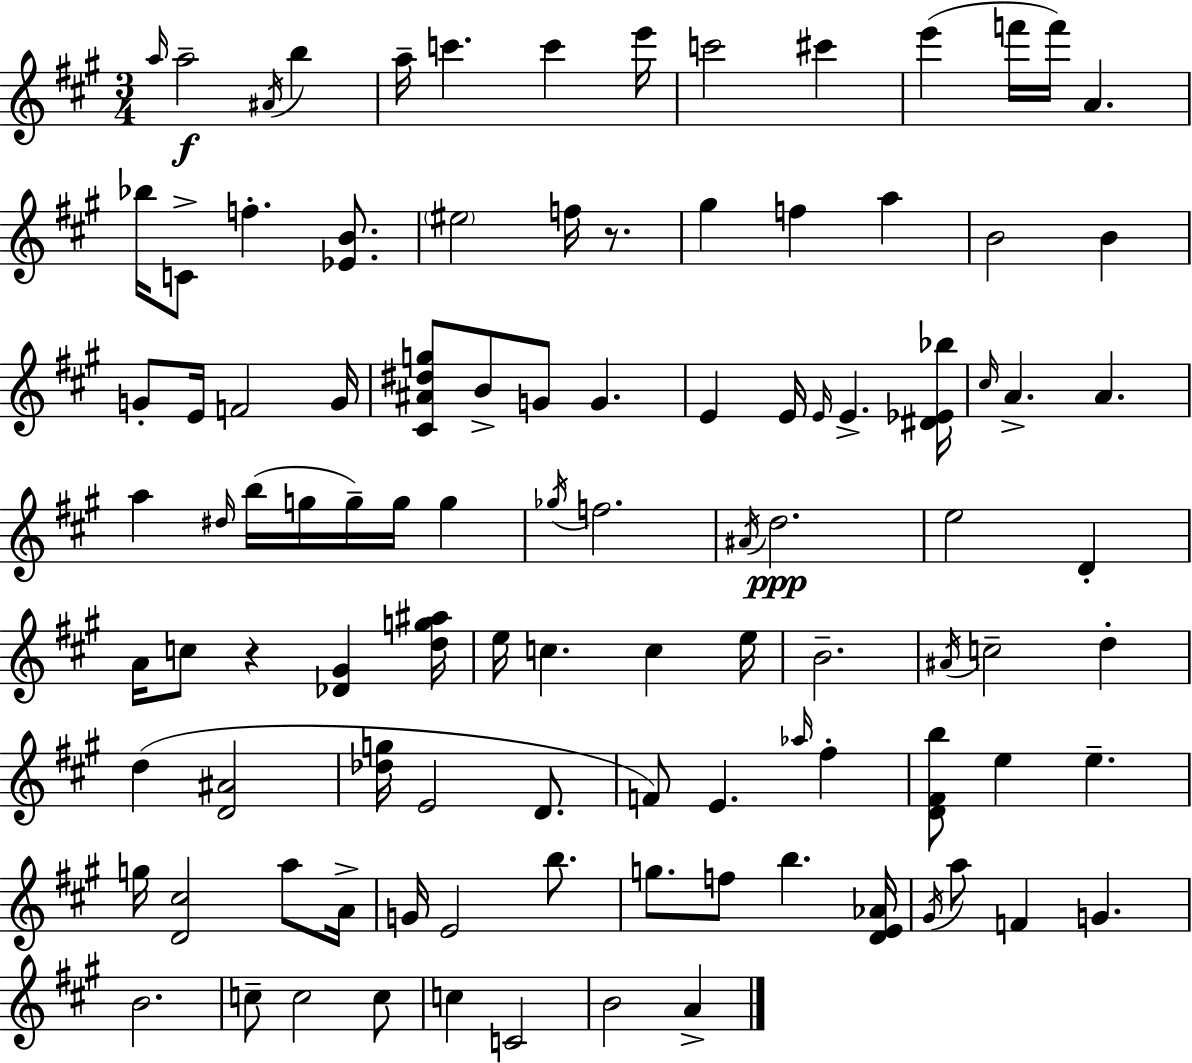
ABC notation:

X:1
T:
M:3/4
L:1/8
K:A
{a/2} !f!!tenuto!a4 {/^A/2} b2 | !tenuto!a/2 =c'3 =c'2 e'/2 | =c'4 ^c'2 | (e'2 =f'/2 =f'/2) A3 |
_b/2 !accent!=C .=f3 [_E=B]3/2 | ^e4 =f/2 z3/2 | g2 =f2 a2 | B4 B2 |
.=G E/2 =F4 =G/2 | [C^A^d=g] !accent!B =G =G3 | E2 E/2 {E/2} !accent!E3 [^D_E_b]/2 | {c/2} !accent!A3 A3 |
a2 {^d/2} (b/2 =g/2 !tenuto!=g/2) =g/2 =g2 | {/_g/2} =f6 | {/^A/2} !ppp!d6 | e4 .D2 |
A/2 =c z2 [_DG]2 [=d=g^a]/2 | e/2 =c3 =c2 e/2 | !tenuto!B6 | {/^A/2} !tenuto!=c4 .d2 |
(d2 [D^A]4 | [_d=g]/2 E4 =D3/2 | =F) E3 {_a/2} .^f2 | [DFb] e2 !tenuto!e3 |
=g/2 [Dc]4 a !accent!A/2 | =G/2 E4 b3/2 | =g3/2 =f b3 [DE_A]/2 | {/G/2} a =F2 =G3 |
B6 | !tenuto!=c =c4 =c | =c2 =C4 | B4 !accent!A2 |]